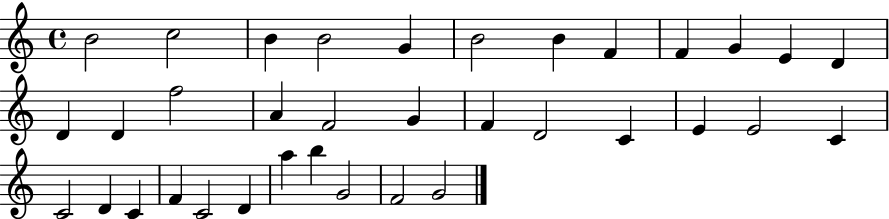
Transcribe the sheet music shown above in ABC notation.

X:1
T:
M:C
L:1/8
K:C
B4 c4 | B2 B4 G2 | B4 B2 F2 | F2 G2 E2 D2 |
D2 D2 f4 | A2 F4 G2 | F2 D4 C2 | E2 E4 C2 |
C4 D2 C2 | F2 C4 D2 | a2 b2 G4 | F4 G4 |]